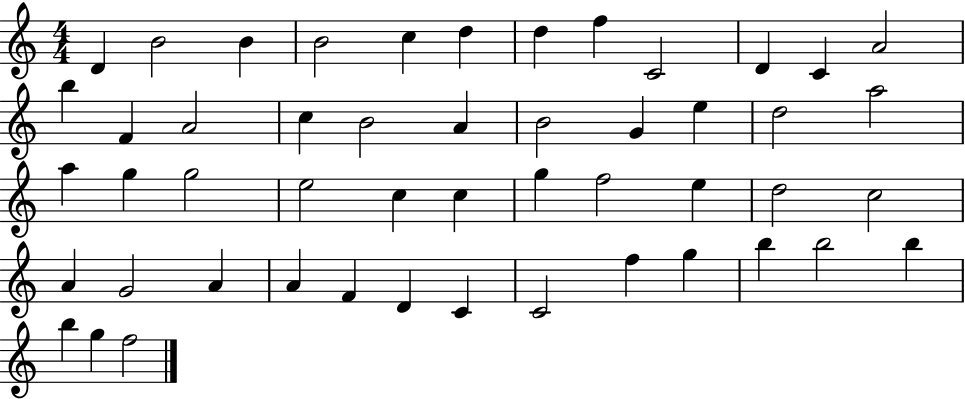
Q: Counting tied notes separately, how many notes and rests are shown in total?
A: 50